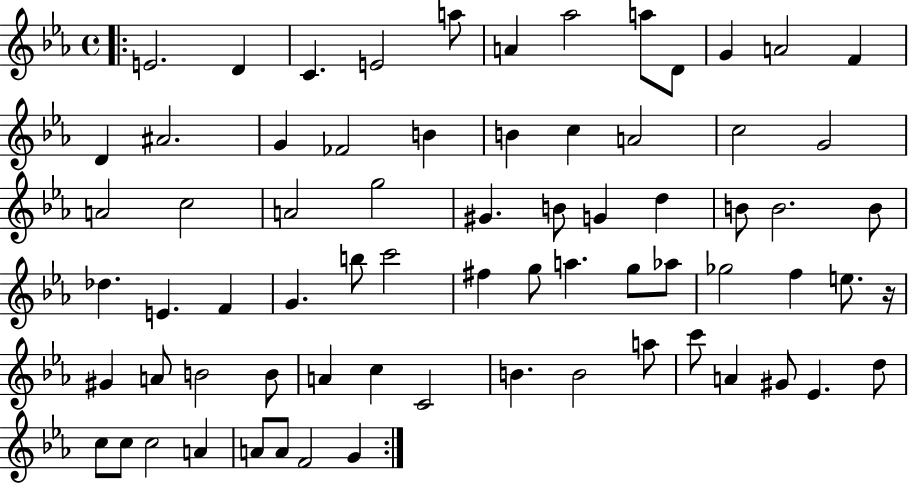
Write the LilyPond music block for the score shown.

{
  \clef treble
  \time 4/4
  \defaultTimeSignature
  \key ees \major
  \repeat volta 2 { \bar ".|:" e'2. d'4 | c'4. e'2 a''8 | a'4 aes''2 a''8 d'8 | g'4 a'2 f'4 | \break d'4 ais'2. | g'4 fes'2 b'4 | b'4 c''4 a'2 | c''2 g'2 | \break a'2 c''2 | a'2 g''2 | gis'4. b'8 g'4 d''4 | b'8 b'2. b'8 | \break des''4. e'4. f'4 | g'4. b''8 c'''2 | fis''4 g''8 a''4. g''8 aes''8 | ges''2 f''4 e''8. r16 | \break gis'4 a'8 b'2 b'8 | a'4 c''4 c'2 | b'4. b'2 a''8 | c'''8 a'4 gis'8 ees'4. d''8 | \break c''8 c''8 c''2 a'4 | a'8 a'8 f'2 g'4 | }
}